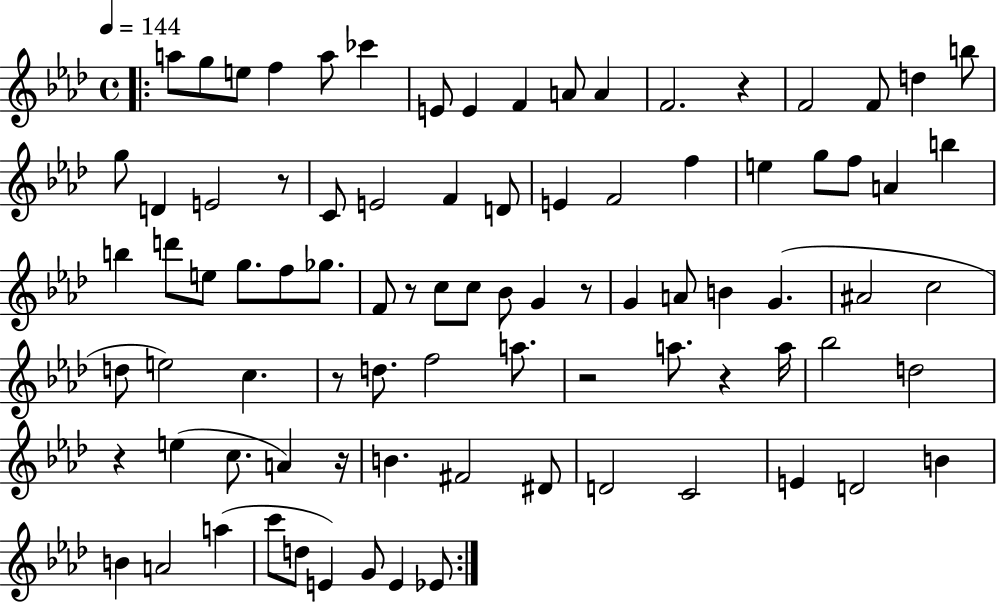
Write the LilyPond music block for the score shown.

{
  \clef treble
  \time 4/4
  \defaultTimeSignature
  \key aes \major
  \tempo 4 = 144
  \repeat volta 2 { \bar ".|:" a''8 g''8 e''8 f''4 a''8 ces'''4 | e'8 e'4 f'4 a'8 a'4 | f'2. r4 | f'2 f'8 d''4 b''8 | \break g''8 d'4 e'2 r8 | c'8 e'2 f'4 d'8 | e'4 f'2 f''4 | e''4 g''8 f''8 a'4 b''4 | \break b''4 d'''8 e''8 g''8. f''8 ges''8. | f'8 r8 c''8 c''8 bes'8 g'4 r8 | g'4 a'8 b'4 g'4.( | ais'2 c''2 | \break d''8 e''2) c''4. | r8 d''8. f''2 a''8. | r2 a''8. r4 a''16 | bes''2 d''2 | \break r4 e''4( c''8. a'4) r16 | b'4. fis'2 dis'8 | d'2 c'2 | e'4 d'2 b'4 | \break b'4 a'2 a''4( | c'''8 d''8 e'4) g'8 e'4 ees'8 | }
}